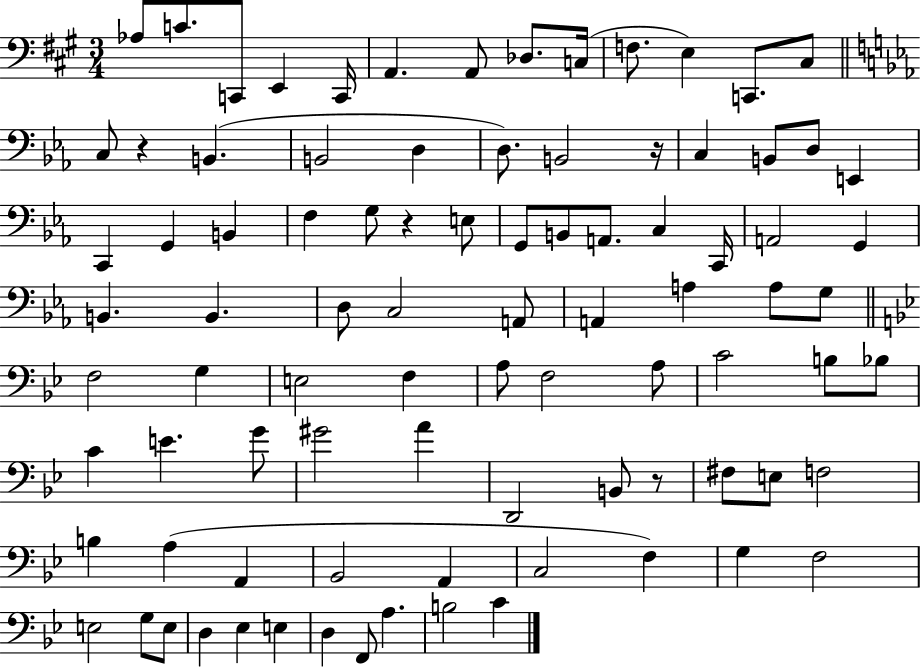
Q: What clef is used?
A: bass